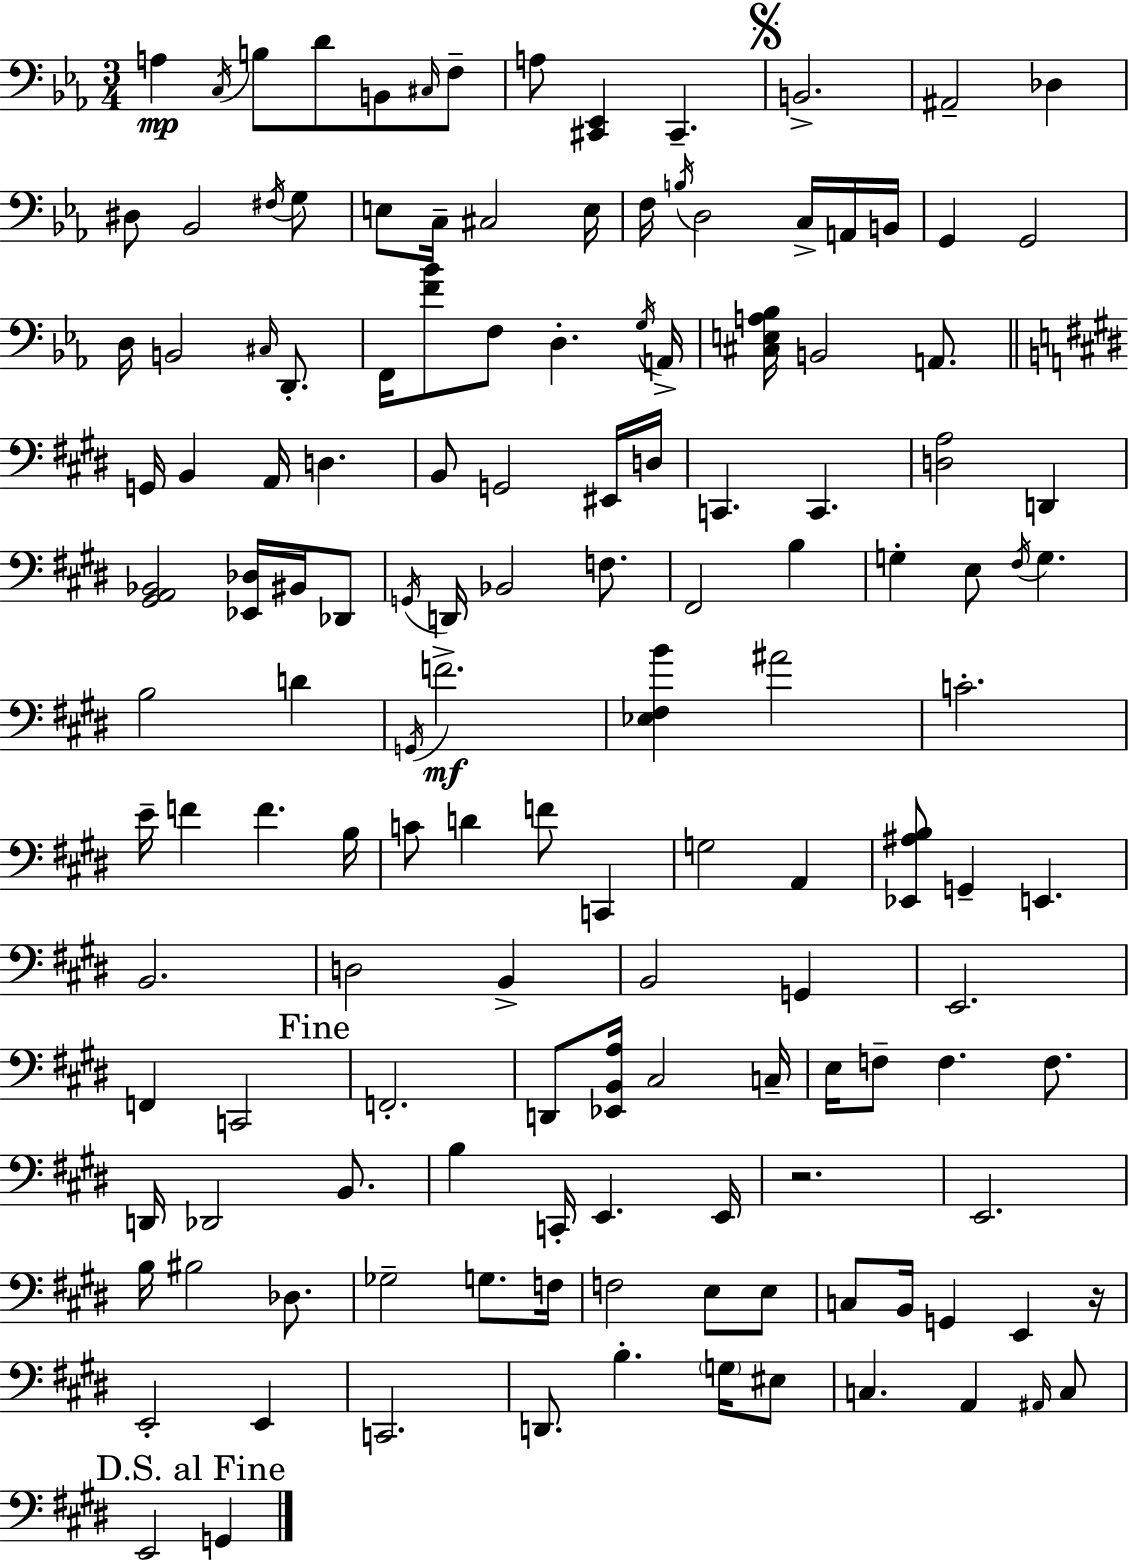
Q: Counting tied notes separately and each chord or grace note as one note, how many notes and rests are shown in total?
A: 141